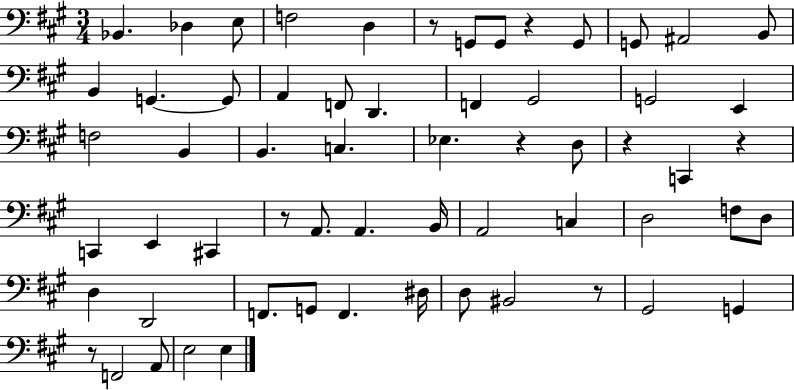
{
  \clef bass
  \numericTimeSignature
  \time 3/4
  \key a \major
  bes,4. des4 e8 | f2 d4 | r8 g,8 g,8 r4 g,8 | g,8 ais,2 b,8 | \break b,4 g,4.~ g,8 | a,4 f,8 d,4. | f,4 gis,2 | g,2 e,4 | \break f2 b,4 | b,4. c4. | ees4. r4 d8 | r4 c,4 r4 | \break c,4 e,4 cis,4 | r8 a,8. a,4. b,16 | a,2 c4 | d2 f8 d8 | \break d4 d,2 | f,8. g,8 f,4. dis16 | d8 bis,2 r8 | gis,2 g,4 | \break r8 f,2 a,8 | e2 e4 | \bar "|."
}